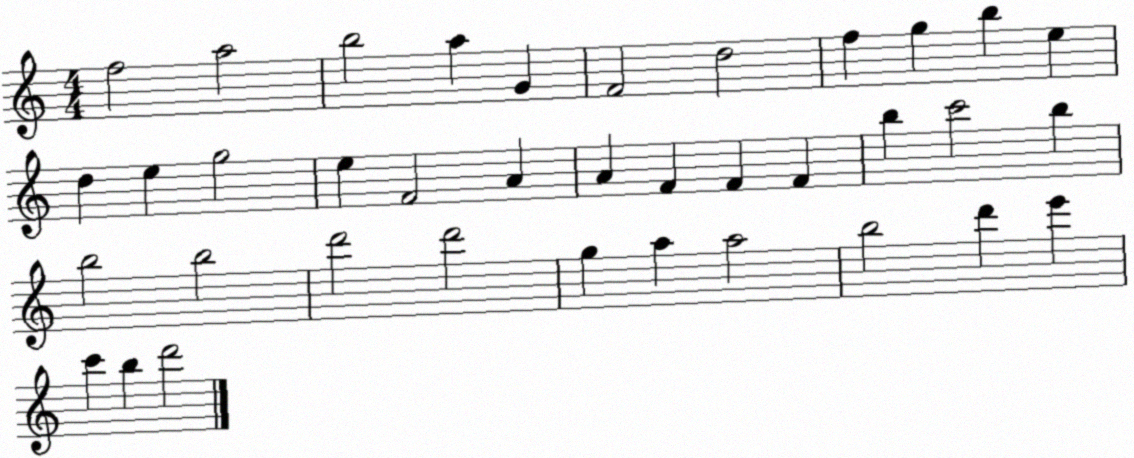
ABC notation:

X:1
T:
M:4/4
L:1/8
K:C
f4 a4 | b4 a2 G2 | F4 d4 | f2 g2 b2 e2 |
d2 e2 g4 | e2 F4 A2 | A2 F2 F2 F2 | b2 c'4 b2 |
b4 b4 | d'4 d'4 | g2 a2 a4 | b4 d'2 e'2 |
c'2 b2 d'4 |]